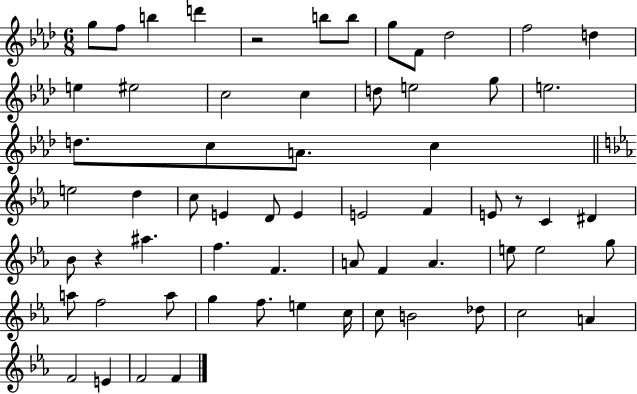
G5/e F5/e B5/q D6/q R/h B5/e B5/e G5/e F4/e Db5/h F5/h D5/q E5/q E#5/h C5/h C5/q D5/e E5/h G5/e E5/h. D5/e. C5/e A4/e. C5/q E5/h D5/q C5/e E4/q D4/e E4/q E4/h F4/q E4/e R/e C4/q D#4/q Bb4/e R/q A#5/q. F5/q. F4/q. A4/e F4/q A4/q. E5/e E5/h G5/e A5/e F5/h A5/e G5/q F5/e. E5/q C5/s C5/e B4/h Db5/e C5/h A4/q F4/h E4/q F4/h F4/q